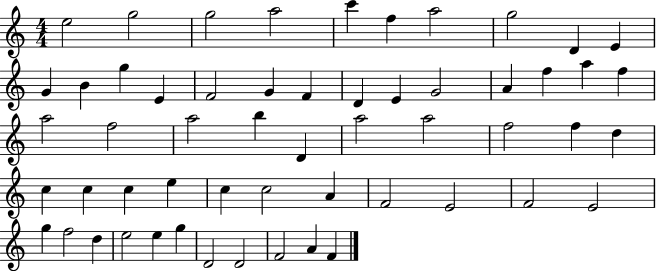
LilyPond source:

{
  \clef treble
  \numericTimeSignature
  \time 4/4
  \key c \major
  e''2 g''2 | g''2 a''2 | c'''4 f''4 a''2 | g''2 d'4 e'4 | \break g'4 b'4 g''4 e'4 | f'2 g'4 f'4 | d'4 e'4 g'2 | a'4 f''4 a''4 f''4 | \break a''2 f''2 | a''2 b''4 d'4 | a''2 a''2 | f''2 f''4 d''4 | \break c''4 c''4 c''4 e''4 | c''4 c''2 a'4 | f'2 e'2 | f'2 e'2 | \break g''4 f''2 d''4 | e''2 e''4 g''4 | d'2 d'2 | f'2 a'4 f'4 | \break \bar "|."
}